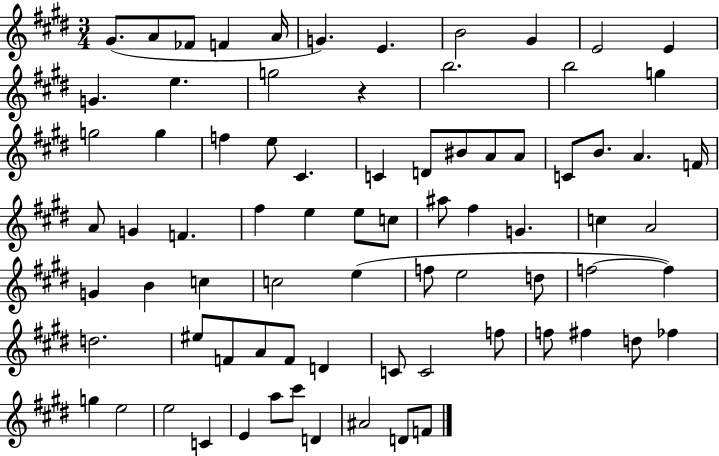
{
  \clef treble
  \numericTimeSignature
  \time 3/4
  \key e \major
  gis'8.( a'8 fes'8 f'4 a'16 | g'4.) e'4. | b'2 gis'4 | e'2 e'4 | \break g'4. e''4. | g''2 r4 | b''2. | b''2 g''4 | \break g''2 g''4 | f''4 e''8 cis'4. | c'4 d'8 bis'8 a'8 a'8 | c'8 b'8. a'4. f'16 | \break a'8 g'4 f'4. | fis''4 e''4 e''8 c''8 | ais''8 fis''4 g'4. | c''4 a'2 | \break g'4 b'4 c''4 | c''2 e''4( | f''8 e''2 d''8 | f''2~ f''4) | \break d''2. | eis''8 f'8 a'8 f'8 d'4 | c'8 c'2 f''8 | f''8 fis''4 d''8 fes''4 | \break g''4 e''2 | e''2 c'4 | e'4 a''8 cis'''8 d'4 | ais'2 d'8 f'8 | \break \bar "|."
}